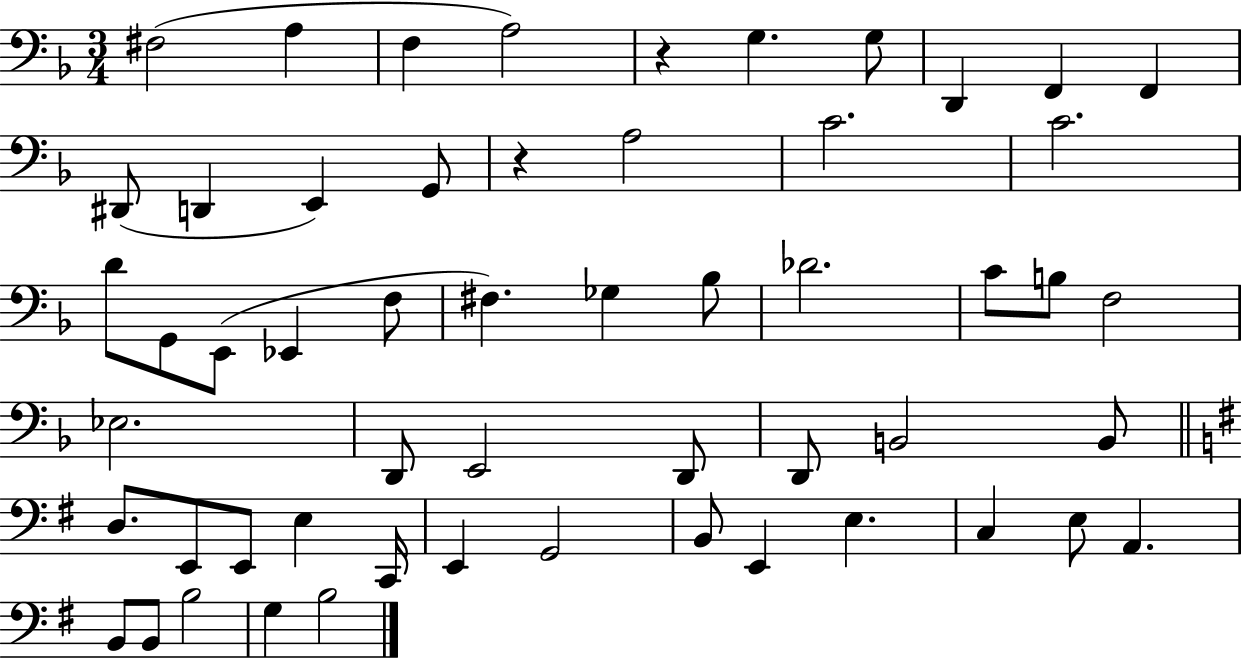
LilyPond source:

{
  \clef bass
  \numericTimeSignature
  \time 3/4
  \key f \major
  fis2( a4 | f4 a2) | r4 g4. g8 | d,4 f,4 f,4 | \break dis,8( d,4 e,4) g,8 | r4 a2 | c'2. | c'2. | \break d'8 g,8 e,8( ees,4 f8 | fis4.) ges4 bes8 | des'2. | c'8 b8 f2 | \break ees2. | d,8 e,2 d,8 | d,8 b,2 b,8 | \bar "||" \break \key e \minor d8. e,8 e,8 e4 c,16 | e,4 g,2 | b,8 e,4 e4. | c4 e8 a,4. | \break b,8 b,8 b2 | g4 b2 | \bar "|."
}